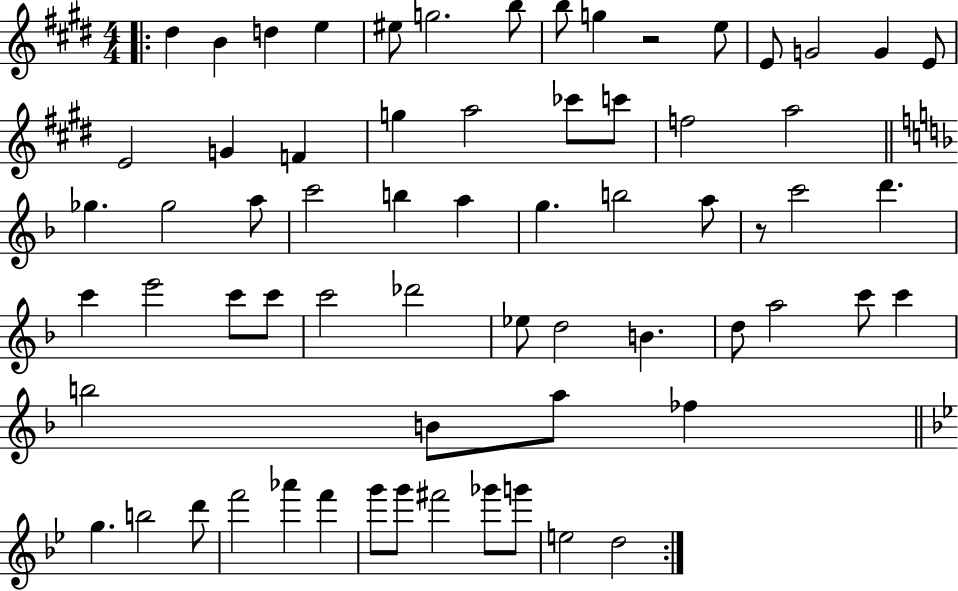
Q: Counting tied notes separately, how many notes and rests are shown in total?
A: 66